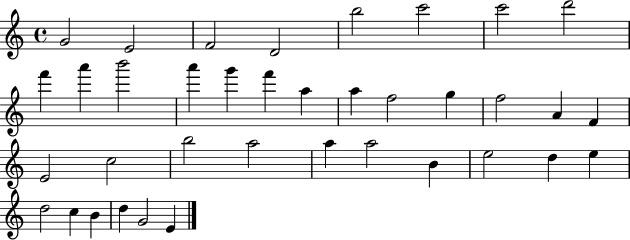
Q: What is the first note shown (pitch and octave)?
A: G4